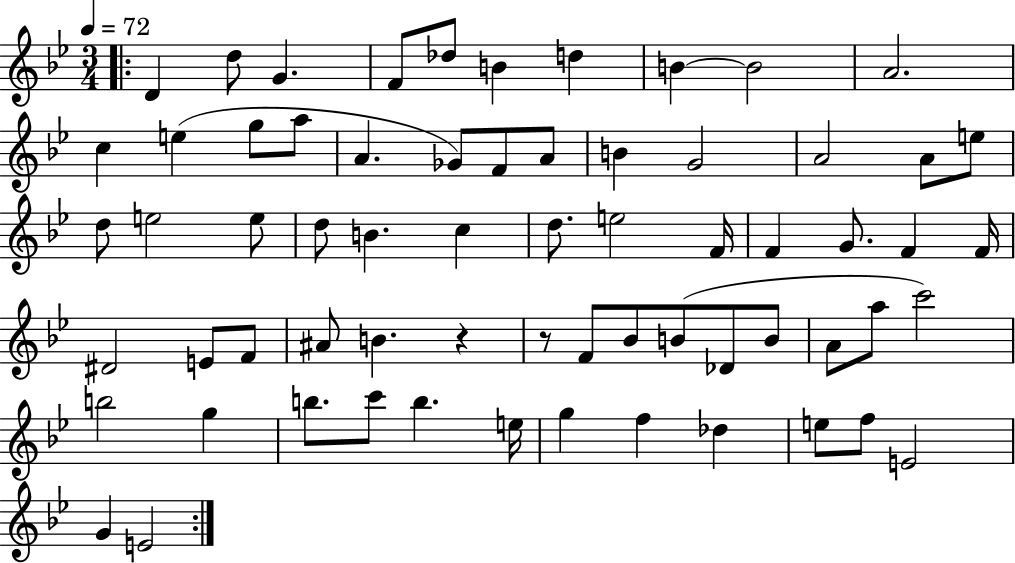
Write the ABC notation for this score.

X:1
T:
M:3/4
L:1/8
Q:1/4=72
K:Bb
|: D2 d G3 | F _d =B2 =d2 | =B2- =B4 | A6 |
c2 (=e2 g a | A3 _G) F A | =B2 G4 | A4 A =e |
d =e4 =e | d =B3 c2 | d3/2 =e4 F/2 | F2 G3/2 F2 F/2 |
^D4 =E F | ^A =B3 z2 | z F B (=B _D =B | A a c'4) |
=b4 g2 | =b3/2 c' =b3 =e/2 | g2 f2 _d2 | =e f =E4 |
G2 =E4 :|